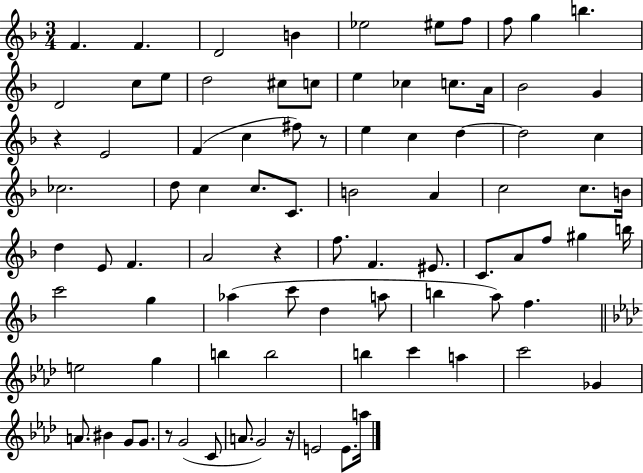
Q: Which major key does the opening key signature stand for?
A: F major